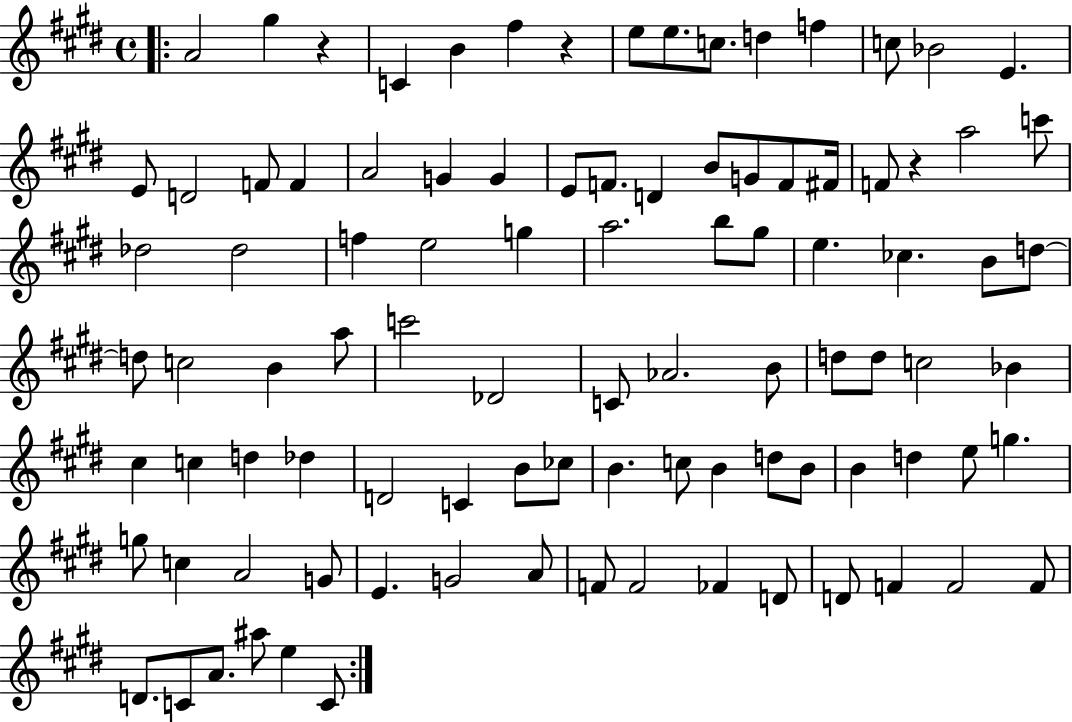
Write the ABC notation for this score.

X:1
T:
M:C
L:1/8
K:E
|: A4 g2 z2 | =C2 B2 f2 z2 | e e3/2 =c3/2 =d2 =f2 | =c _B4 E3 |
E =D4 =F =F2 | A4 =G2 =G2 | E =F3/2 =D2 B =G =F ^F/2 | =F z2 a4 =c' |
_d4 _d4 | =f2 e4 =g2 | a6 b g | e3 _c3 B =d- |
=d =c4 B2 a | =c'4 _D4 | =C _A6 B | =d =d =c4 _B2 |
c2 =c2 =d2 _d2 | =D4 =C2 B _c | B3 =c B2 =d B | B2 =d2 e =g3 |
=g =c2 A4 =G | E3 =G4 A | =F =F4 _F2 =D | =D =F2 =F4 =F |
=D3/2 =C A3/2 ^a e2 =C :|